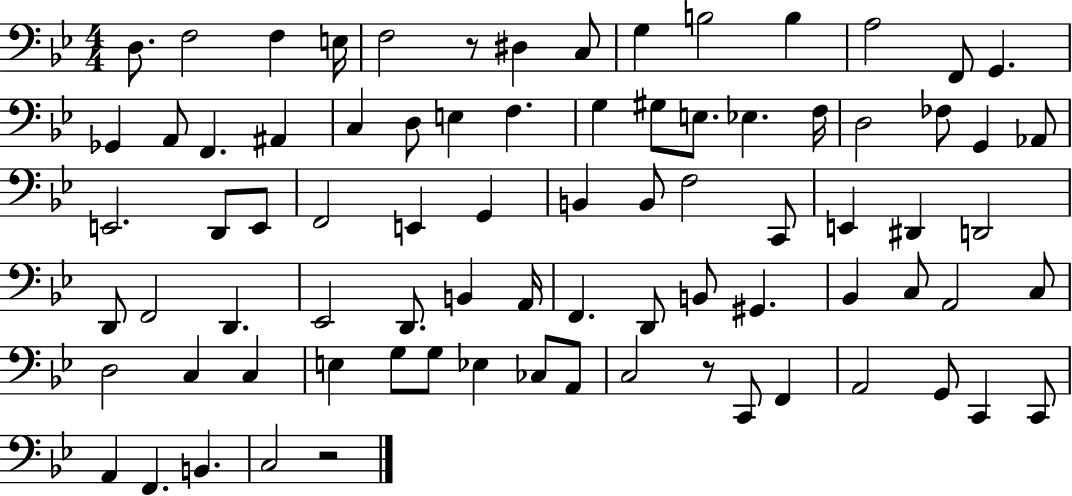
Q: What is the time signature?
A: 4/4